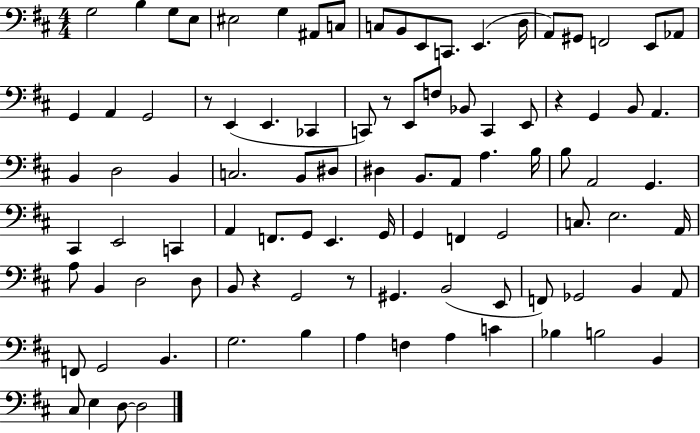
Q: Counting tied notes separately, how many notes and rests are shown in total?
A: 96